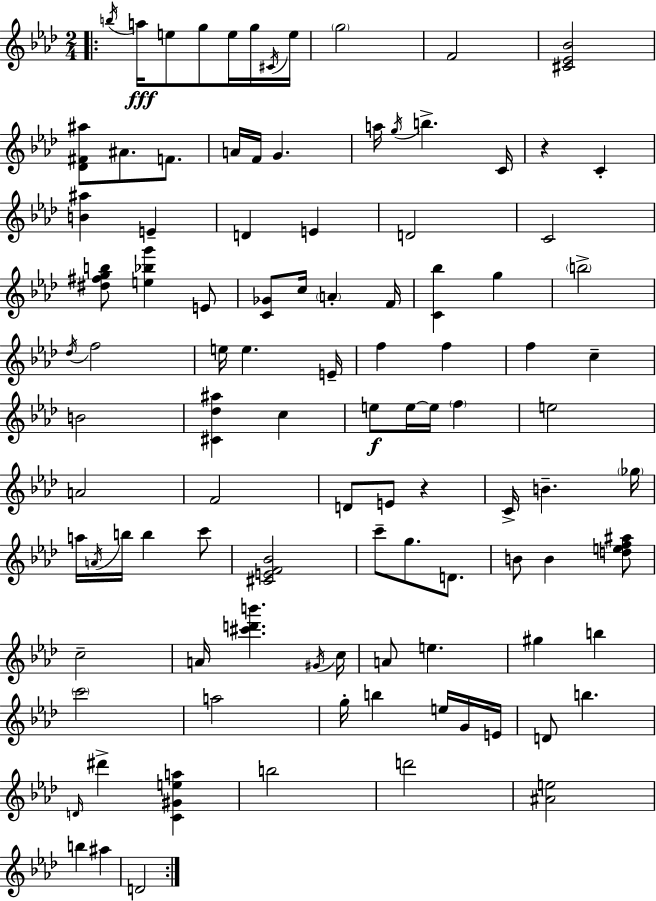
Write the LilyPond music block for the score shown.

{
  \clef treble
  \numericTimeSignature
  \time 2/4
  \key f \minor
  \repeat volta 2 { \bar ".|:" \acciaccatura { b''16 }\fff a''16 e''8 g''8 e''16 g''16 \acciaccatura { cis'16 } e''16 | \parenthesize g''2 | f'2 | <cis' ees' bes'>2 | \break <des' fis' ais''>8 ais'8. f'8. | a'16 f'16 g'4. | a''16 \acciaccatura { g''16 } b''4.-> c'16 | r4 c'4-. | \break <b' ais''>4 e'4-- | d'4 e'4 | d'2 | c'2 | \break <dis'' fis'' g'' b''>8 <e'' bes'' g'''>4 e'8 | <c' ges'>8 c''16 \parenthesize a'4-. f'16 | <c' bes''>4 g''4 | \parenthesize b''2-> | \break \acciaccatura { des''16 } f''2 | e''16 e''4. e'16-- | f''4 f''4 | f''4 c''4-- | \break b'2 | <cis' des'' ais''>4 c''4 | e''8\f e''16~ e''16 \parenthesize f''4 | e''2 | \break a'2 | f'2 | d'8 e'8 r4 | c'16-> b'4.-- \parenthesize ges''16 | \break a''16 \acciaccatura { a'16 } b''16 b''4 c'''8 | <cis' e' f' bes'>2 | c'''8-- g''8. d'8. | b'8 b'4 <d'' e'' f'' ais''>8 | \break c''2-- | a'16 <cis''' d''' b'''>4. \acciaccatura { gis'16 } c''16 | a'8 e''4. | gis''4 b''4 | \break \parenthesize c'''2 | a''2 | g''16-. b''4 e''16 g'16 e'16 | d'8 b''4. | \break \grace { d'16 } dis'''4-> <c' gis' e'' a''>4 | b''2 | d'''2 | <ais' e''>2 | \break b''4 ais''4 | d'2 | }
}